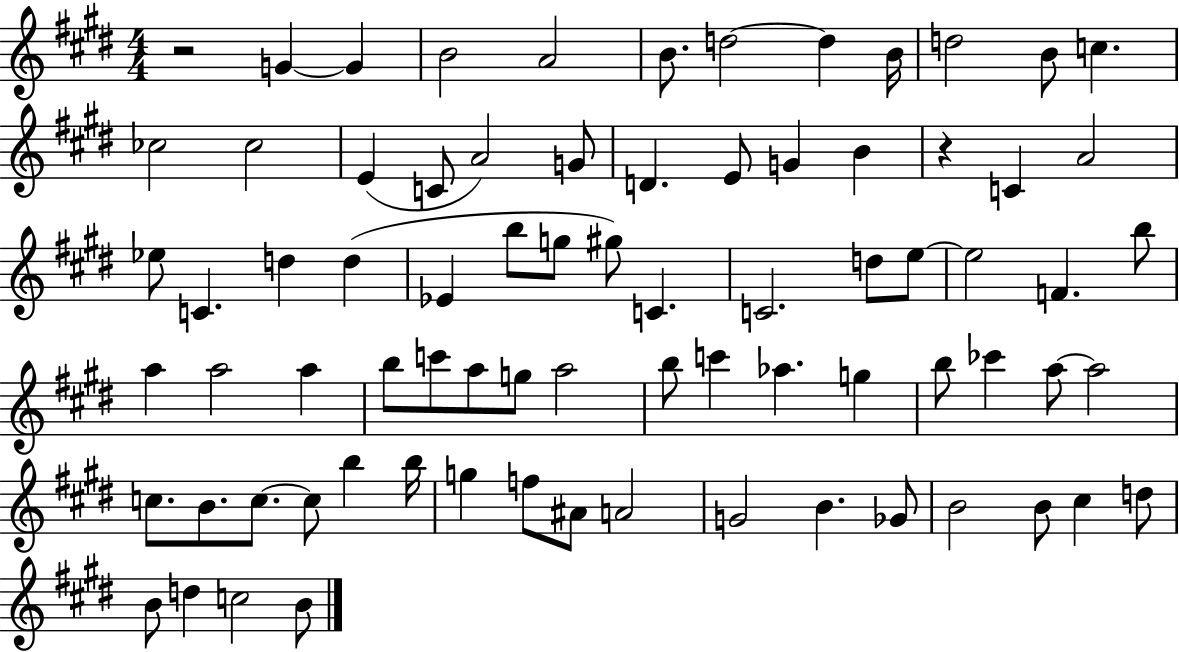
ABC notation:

X:1
T:
M:4/4
L:1/8
K:E
z4 =G2- =G2 | B4 A4 | B3/2 =d4- =d2 B/2 | =d4 B =c3 |
_c4 _c4 | (E2 =C A4) =G | =D3 E =G2 B2 | z2 =C2 A4 |
_e =C3 =d2 (=d2 | _E2 b =g ^g) =C3 | =C6 =d e- | e4 =F3 b |
a2 a4 a2 | b =c' a =g a4 | b =c'2 _a3 =g2 | b _c'2 a- a4 |
=c3/2 B3/2 =c3/2- =c b2 b/2 | =g2 =f ^A =A4 | =G4 B3 _G | B4 B c2 =d |
B =d2 =c4 B |]